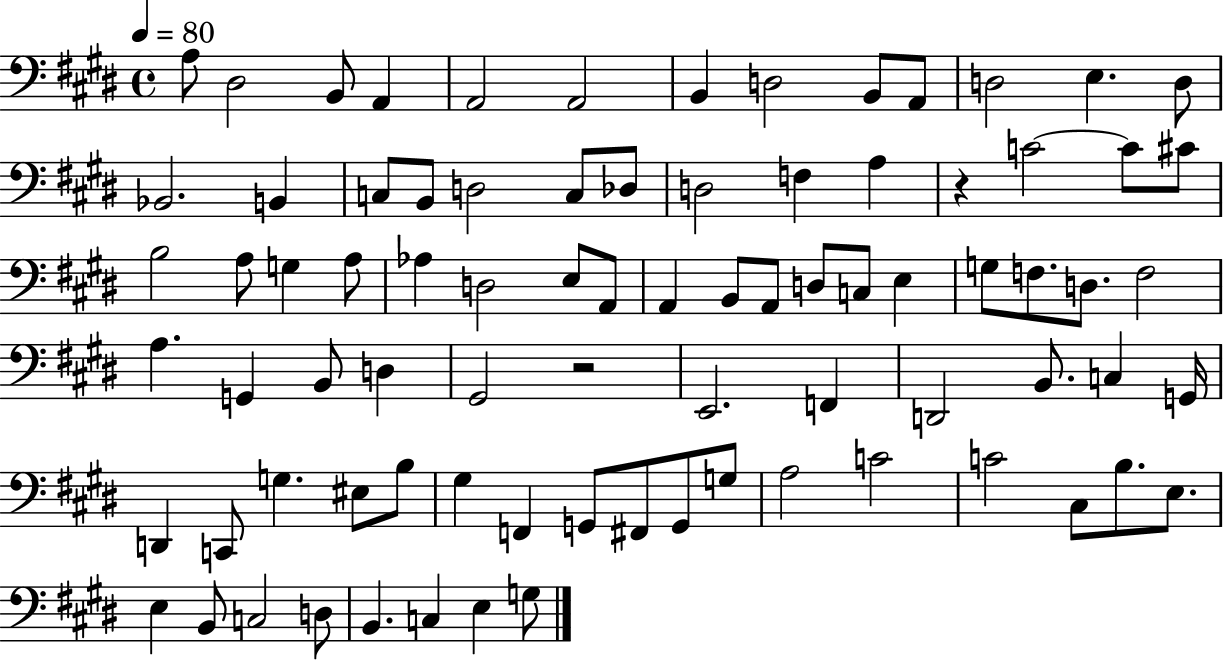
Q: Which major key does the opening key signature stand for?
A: E major